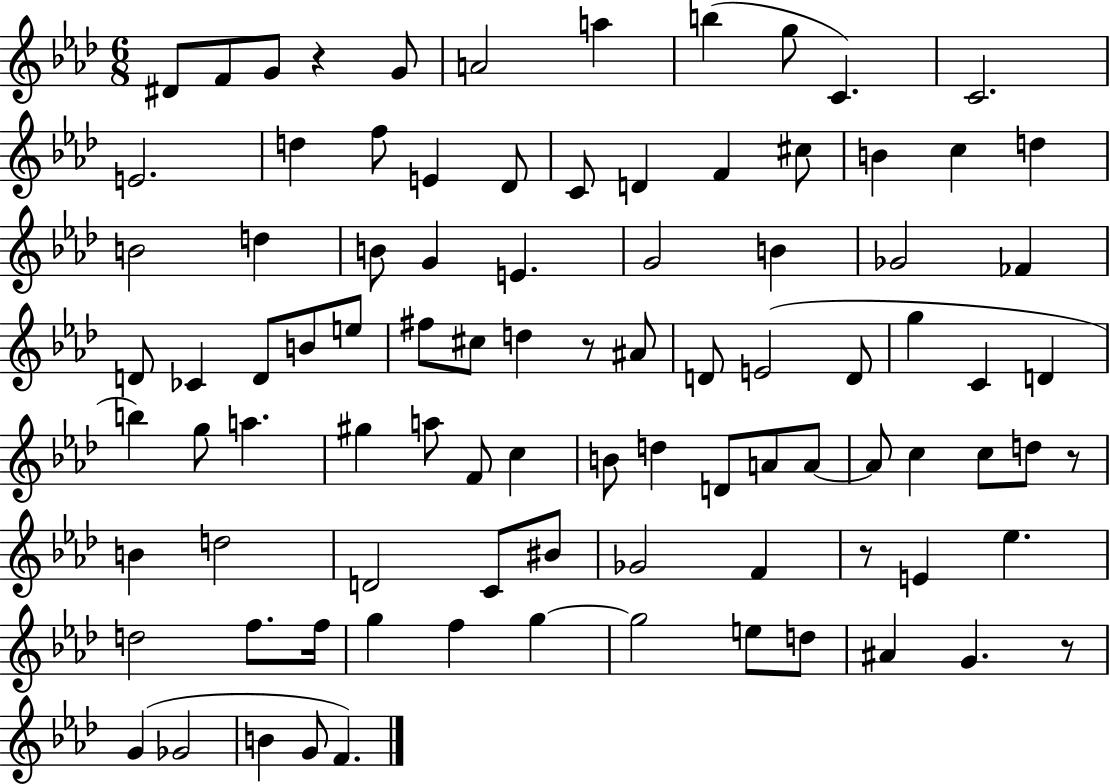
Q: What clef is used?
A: treble